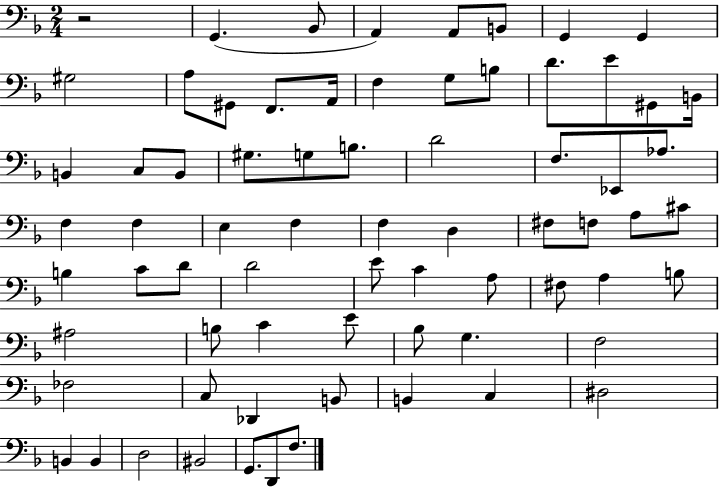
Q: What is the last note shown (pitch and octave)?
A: F3